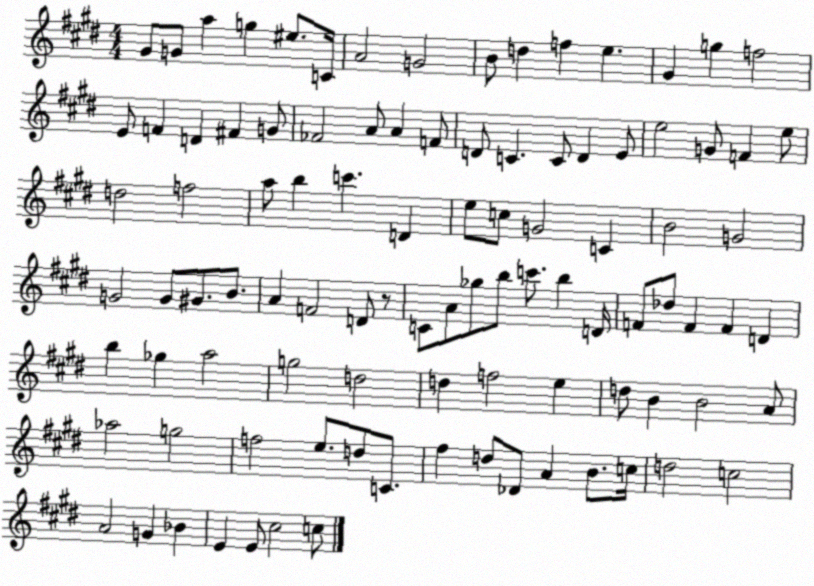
X:1
T:
M:4/4
L:1/8
K:E
G =G a2 =g2 ^e3/2 =C/2 | A4 =G4 | B =d2 =f2 e3 | G2 =g2 =f4 |
E =F2 =D2 ^F2 =G | _F4 A A2 =F | =D =C3 =C =D2 E | e4 =G =F2 e |
=d4 =f4 | a b2 =c'3 =D2 | e =c =G4 =C2 | B4 =G4 |
=G4 =G ^G3/2 B3/2 | A2 =F4 =D z | =C A _g b =c'3/2 b2 =D/2 | =F _d =F2 =F2 =D2 |
b2 _g2 a4 | =g4 =d4 | =d2 =f4 e2 | =d B2 B4 A |
_a4 =g4 | =f4 e3/2 =d =C3/2 | f2 =d _D A2 B3/2 =c/2 | =d4 =c4 |
A4 =G2 _B2 | E2 E c4 =c |]